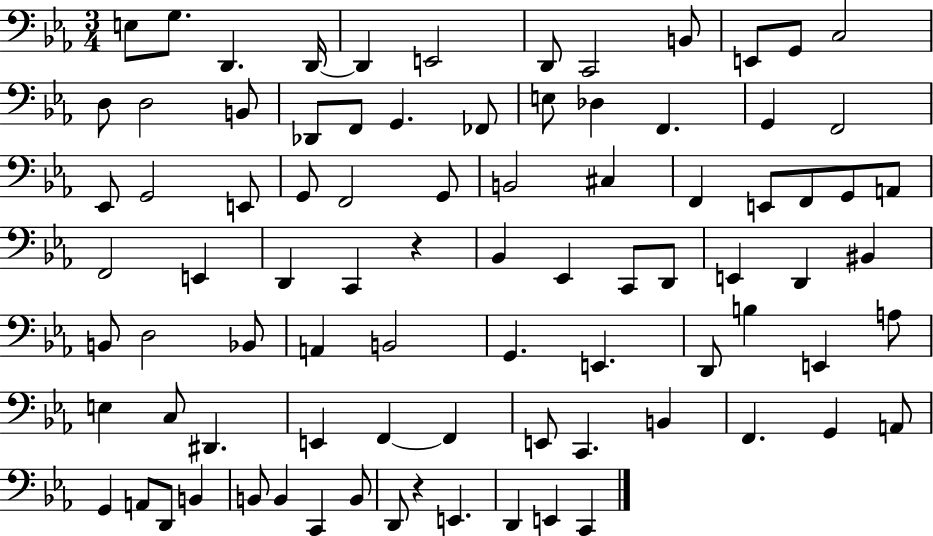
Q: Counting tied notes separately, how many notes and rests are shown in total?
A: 86